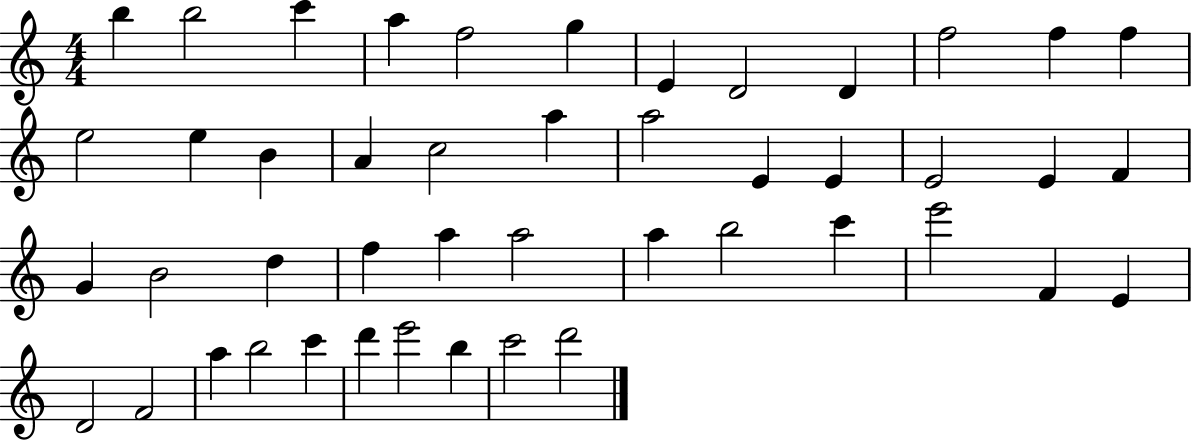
X:1
T:
M:4/4
L:1/8
K:C
b2 b4 c'2 | a2 f4 g2 | E2 D4 D2 | f4 f2 f2 |
e4 e2 B2 | A2 c4 a2 | a4 E2 E2 | E4 E2 F2 |
G2 B4 d2 | f2 a2 a4 | a2 b4 c'2 | e'4 F2 E2 |
D4 F4 | a2 b4 c'2 | d'2 e'4 b2 | c'4 d'4 |]